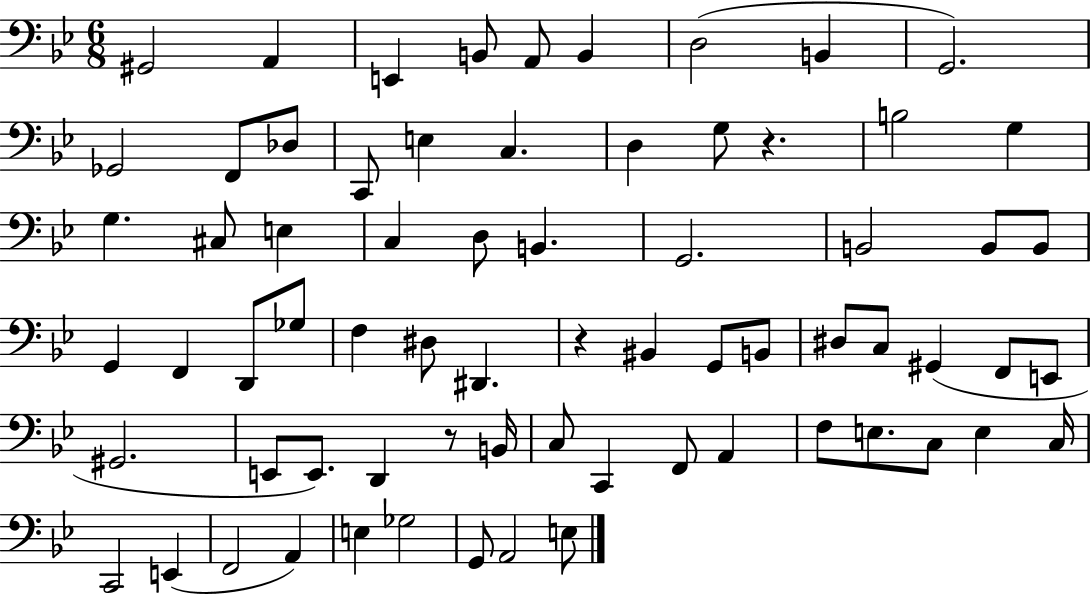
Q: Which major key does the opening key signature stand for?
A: Bb major